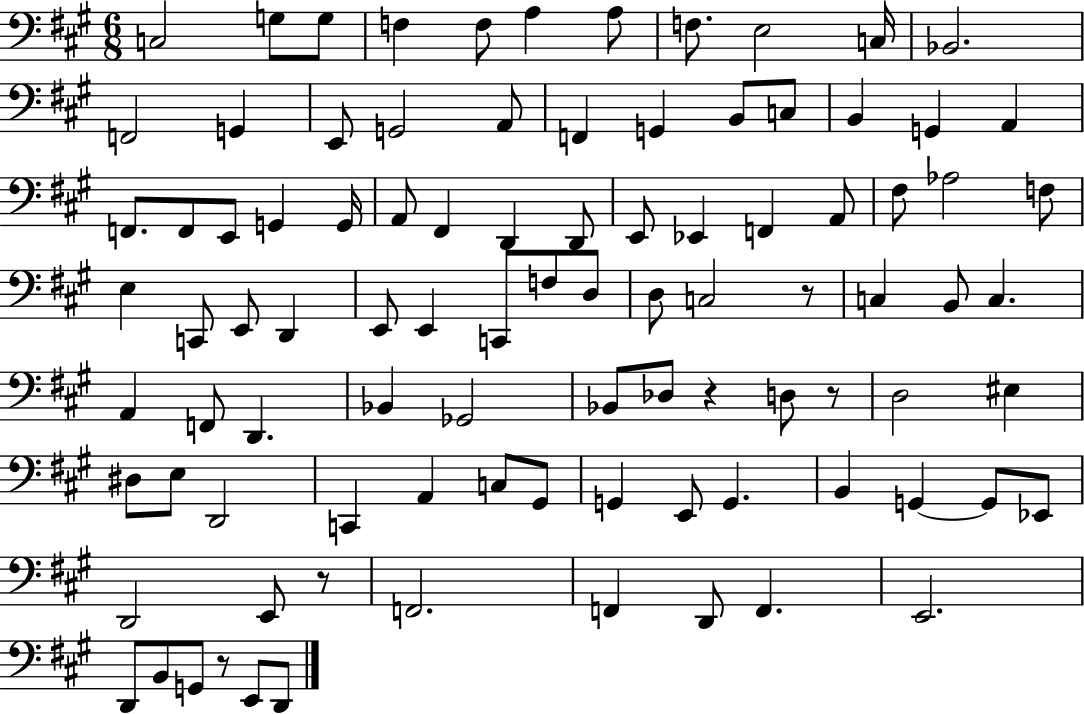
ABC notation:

X:1
T:
M:6/8
L:1/8
K:A clef=bass
=C,4 =G, =G, | =F,2 =F, A,2 A, | =F,3/2 E,4 =C,/2 | _B,,6 |
=F,,4 =G,,2 | E,, =G,,4 A,, | =F,,2 =G,,2 B,, =C, | B,,2 =G,,2 A,,2 |
=F,,3/2 =F,, E,, =G,,2 =G,,/2 | A,, F,,2 D,,2 D,, | E,, _E,,2 =F,,2 A,, | F, _A,4 =F, |
E,2 =C,, E,, D,,2 | E,, E,,2 =C,, =F, D, | D, =C,4 z | =C,2 B,, =C,3 |
A,,2 =F,, D,,3 | _B,,2 _G,,4 | _B,, _D, z2 =D, z | D,4 ^E,2 |
^D, E, =D,,4 | =C,,2 A,,2 =C, G,, | =G,,2 E,, =G,,3 | B,,2 =G,,2- =G,, _E,, |
D,,4 E,, z | =F,,6 | =F,,2 D,, =F,,3 | E,,6 |
D,, B,, =G,, z E,, D,, |]